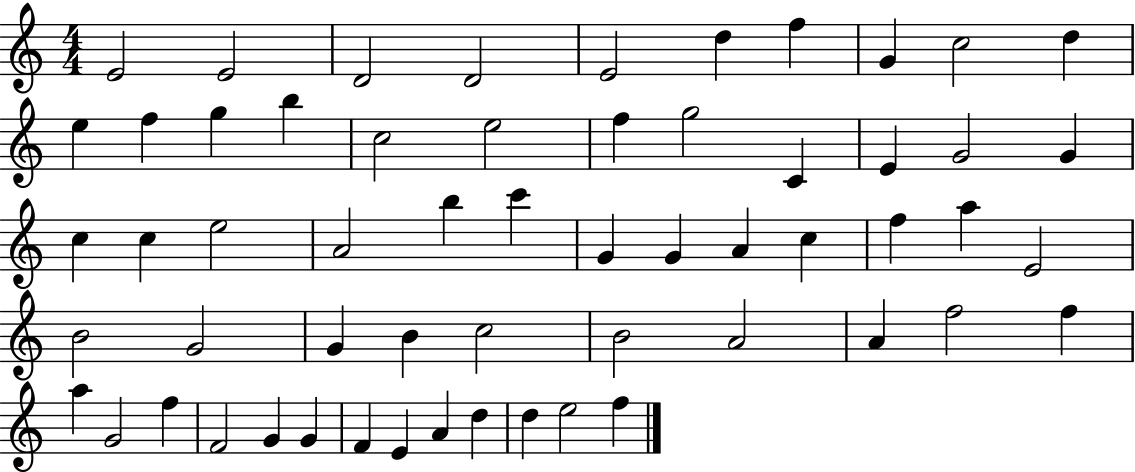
{
  \clef treble
  \numericTimeSignature
  \time 4/4
  \key c \major
  e'2 e'2 | d'2 d'2 | e'2 d''4 f''4 | g'4 c''2 d''4 | \break e''4 f''4 g''4 b''4 | c''2 e''2 | f''4 g''2 c'4 | e'4 g'2 g'4 | \break c''4 c''4 e''2 | a'2 b''4 c'''4 | g'4 g'4 a'4 c''4 | f''4 a''4 e'2 | \break b'2 g'2 | g'4 b'4 c''2 | b'2 a'2 | a'4 f''2 f''4 | \break a''4 g'2 f''4 | f'2 g'4 g'4 | f'4 e'4 a'4 d''4 | d''4 e''2 f''4 | \break \bar "|."
}